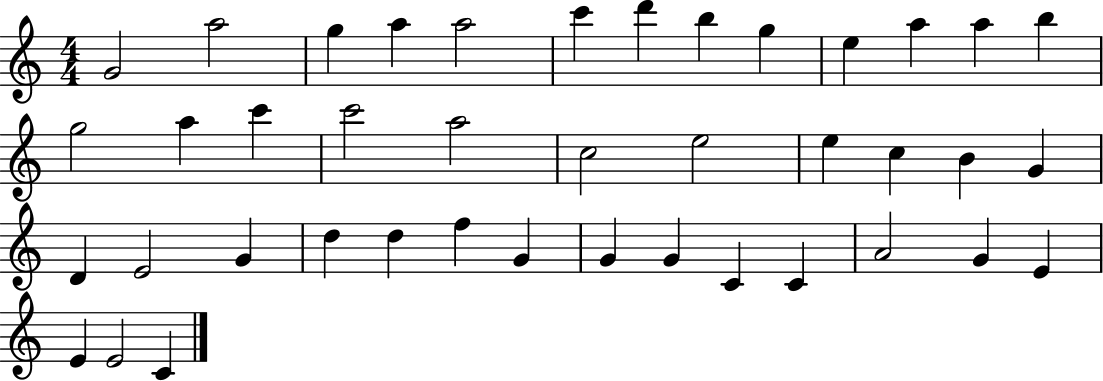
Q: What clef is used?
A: treble